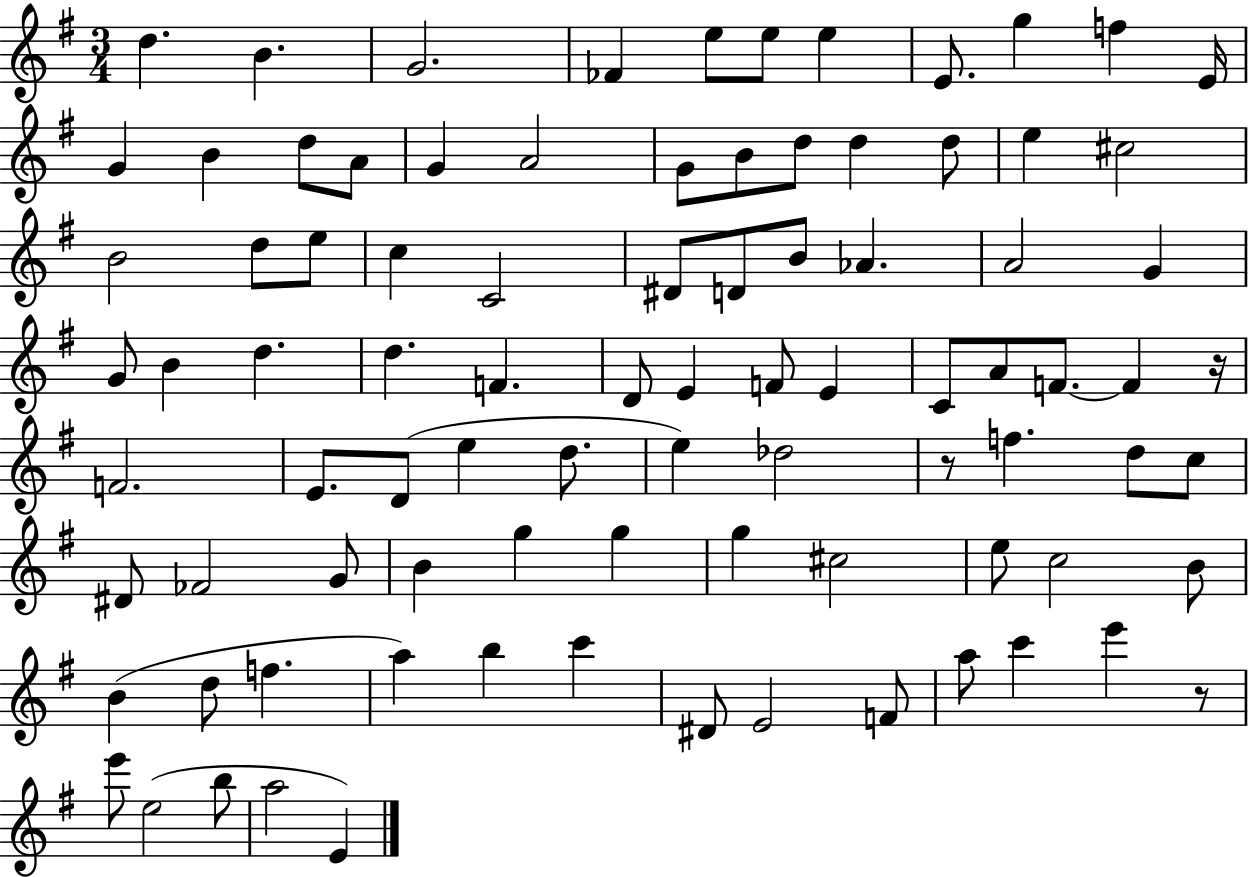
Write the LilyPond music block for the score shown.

{
  \clef treble
  \numericTimeSignature
  \time 3/4
  \key g \major
  d''4. b'4. | g'2. | fes'4 e''8 e''8 e''4 | e'8. g''4 f''4 e'16 | \break g'4 b'4 d''8 a'8 | g'4 a'2 | g'8 b'8 d''8 d''4 d''8 | e''4 cis''2 | \break b'2 d''8 e''8 | c''4 c'2 | dis'8 d'8 b'8 aes'4. | a'2 g'4 | \break g'8 b'4 d''4. | d''4. f'4. | d'8 e'4 f'8 e'4 | c'8 a'8 f'8.~ f'4 r16 | \break f'2. | e'8. d'8( e''4 d''8. | e''4) des''2 | r8 f''4. d''8 c''8 | \break dis'8 fes'2 g'8 | b'4 g''4 g''4 | g''4 cis''2 | e''8 c''2 b'8 | \break b'4( d''8 f''4. | a''4) b''4 c'''4 | dis'8 e'2 f'8 | a''8 c'''4 e'''4 r8 | \break e'''8 e''2( b''8 | a''2 e'4) | \bar "|."
}